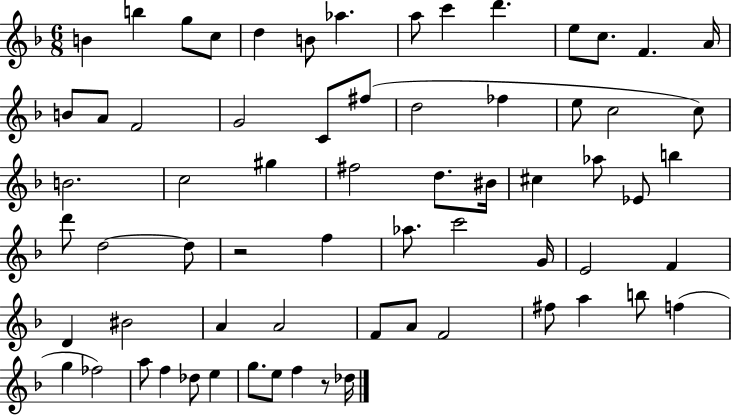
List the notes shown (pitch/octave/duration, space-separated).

B4/q B5/q G5/e C5/e D5/q B4/e Ab5/q. A5/e C6/q D6/q. E5/e C5/e. F4/q. A4/s B4/e A4/e F4/h G4/h C4/e F#5/e D5/h Fb5/q E5/e C5/h C5/e B4/h. C5/h G#5/q F#5/h D5/e. B#4/s C#5/q Ab5/e Eb4/e B5/q D6/e D5/h D5/e R/h F5/q Ab5/e. C6/h G4/s E4/h F4/q D4/q B#4/h A4/q A4/h F4/e A4/e F4/h F#5/e A5/q B5/e F5/q G5/q Fb5/h A5/e F5/q Db5/e E5/q G5/e. E5/e F5/q R/e Db5/s